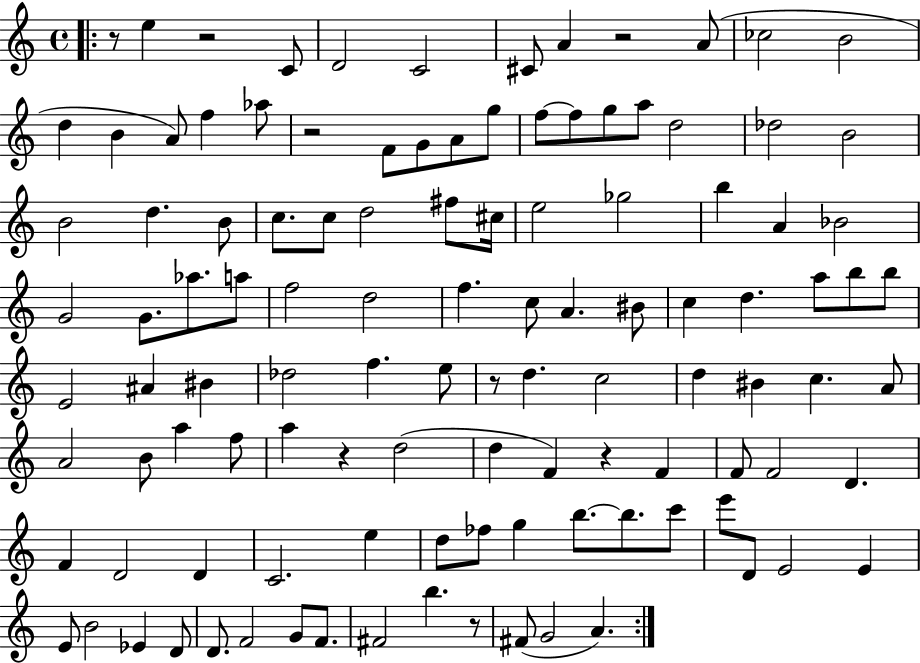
X:1
T:
M:C
L:1/8
K:C
|: z e2 z4 C | D4 C4 | ^C A2 z4 (A | _c4 B4 |
d2 B2 A) f2 _a | z4 F G A g | f- f g a d4 | _d4 B4 |
B4 d3 B | c3/2 c d4 ^f ^c/2 | e4 _g4 | b2 A2 _B4 |
G4 G3/2 _a3/2 =a | f4 d4 | f3 c A3 ^B | c2 d3 a b b |
E4 ^A2 ^B2 | _d4 f3 e | z d3 c4 | d2 ^B2 c3 A |
A4 B a2 f | a2 z2 (d4 | d2 F2) z2 F2 | F F4 D3 |
F2 D4 D2 | C6 e2 | d _f g2 b3/2- b3/2 c' | e' D E4 E2 |
E B4 _E2 D | D3/2 F4 G F3/2 | ^F4 b3 z | (^F G4 A3) :|